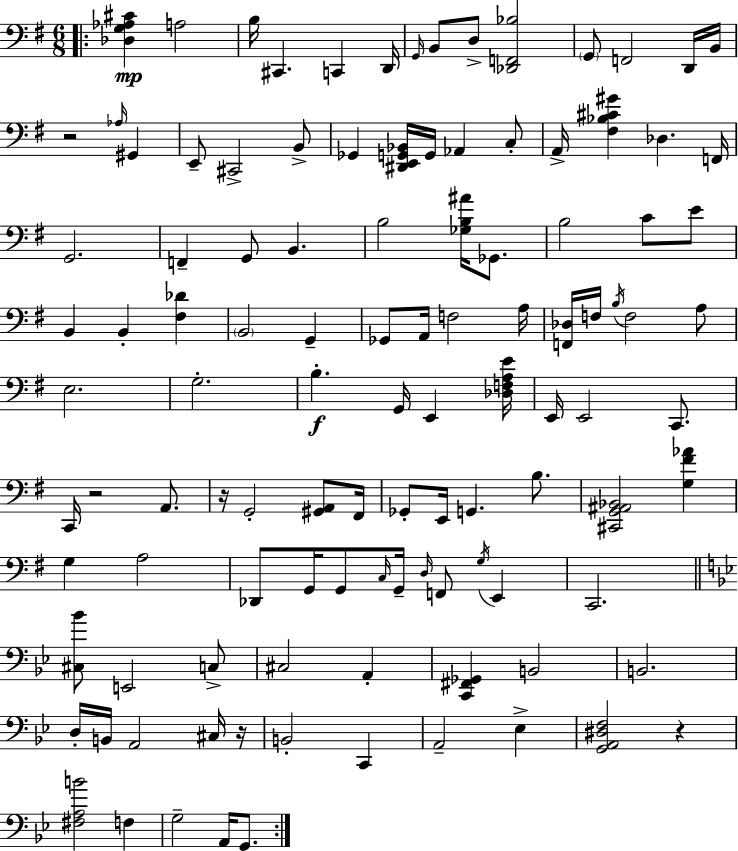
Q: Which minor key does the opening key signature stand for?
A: E minor